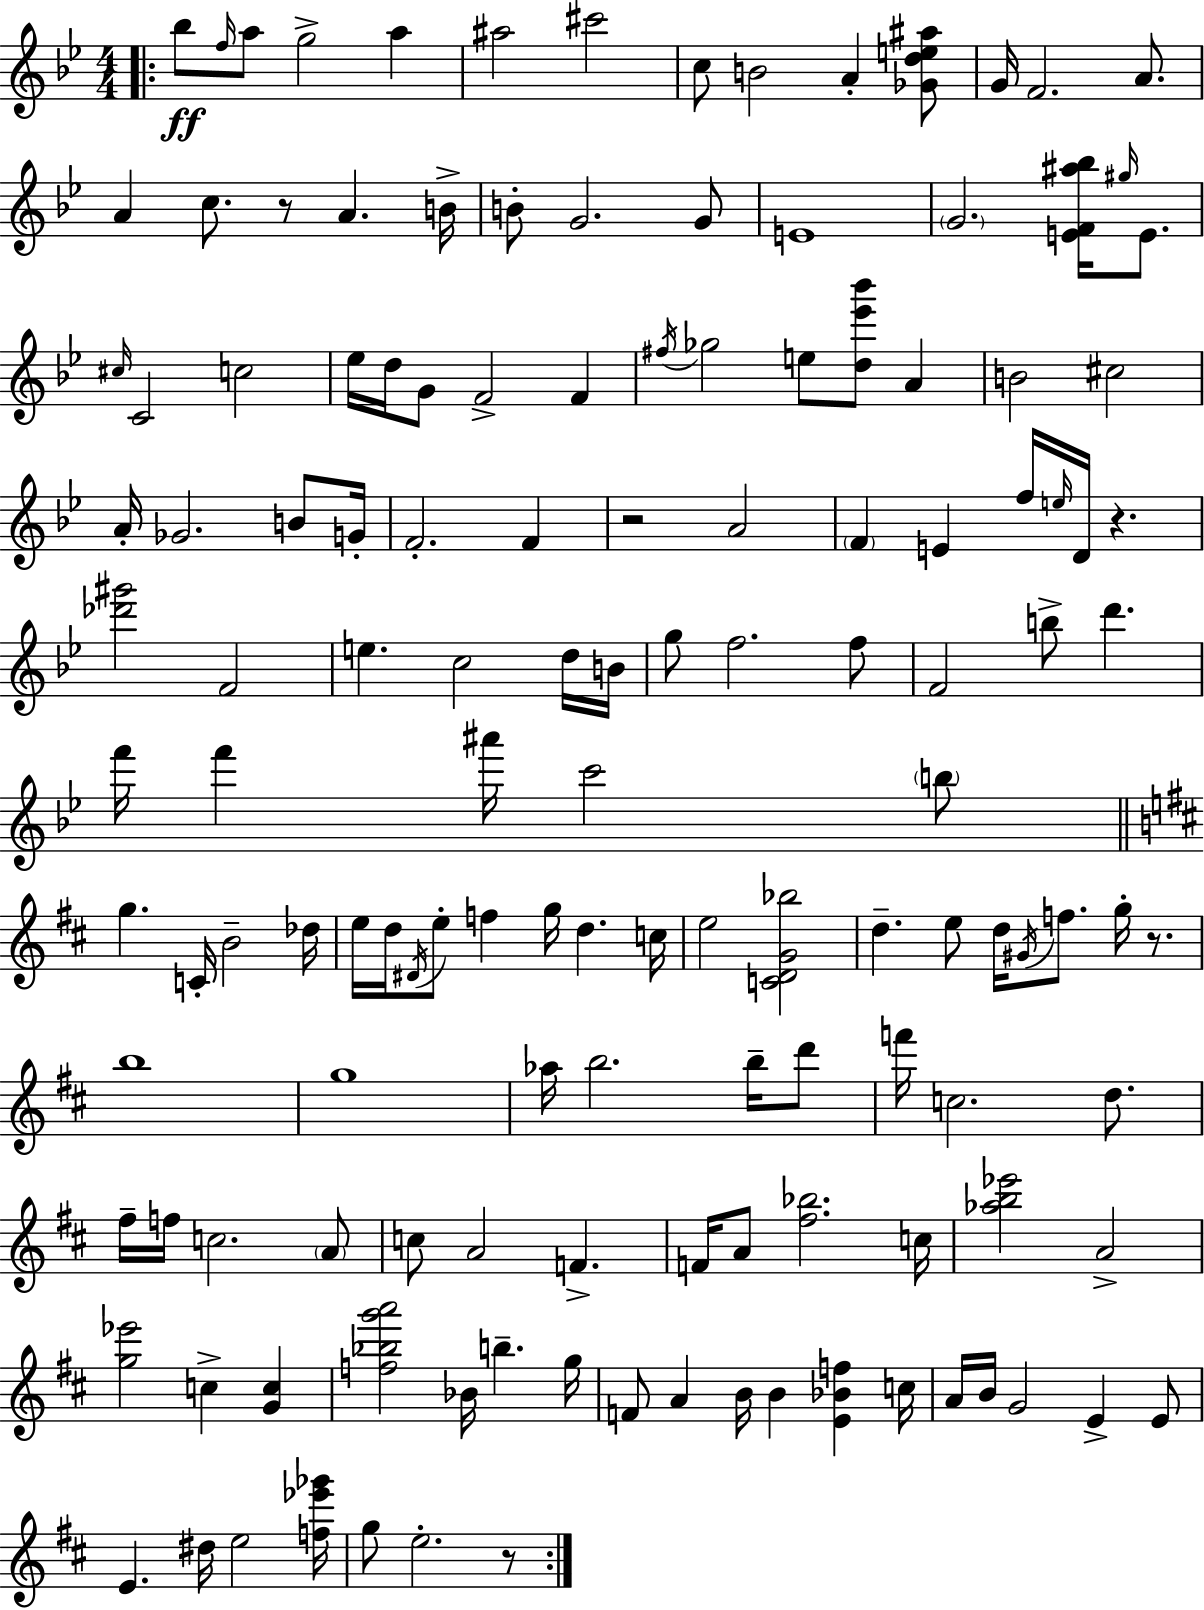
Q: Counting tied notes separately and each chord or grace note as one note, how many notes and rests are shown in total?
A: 141